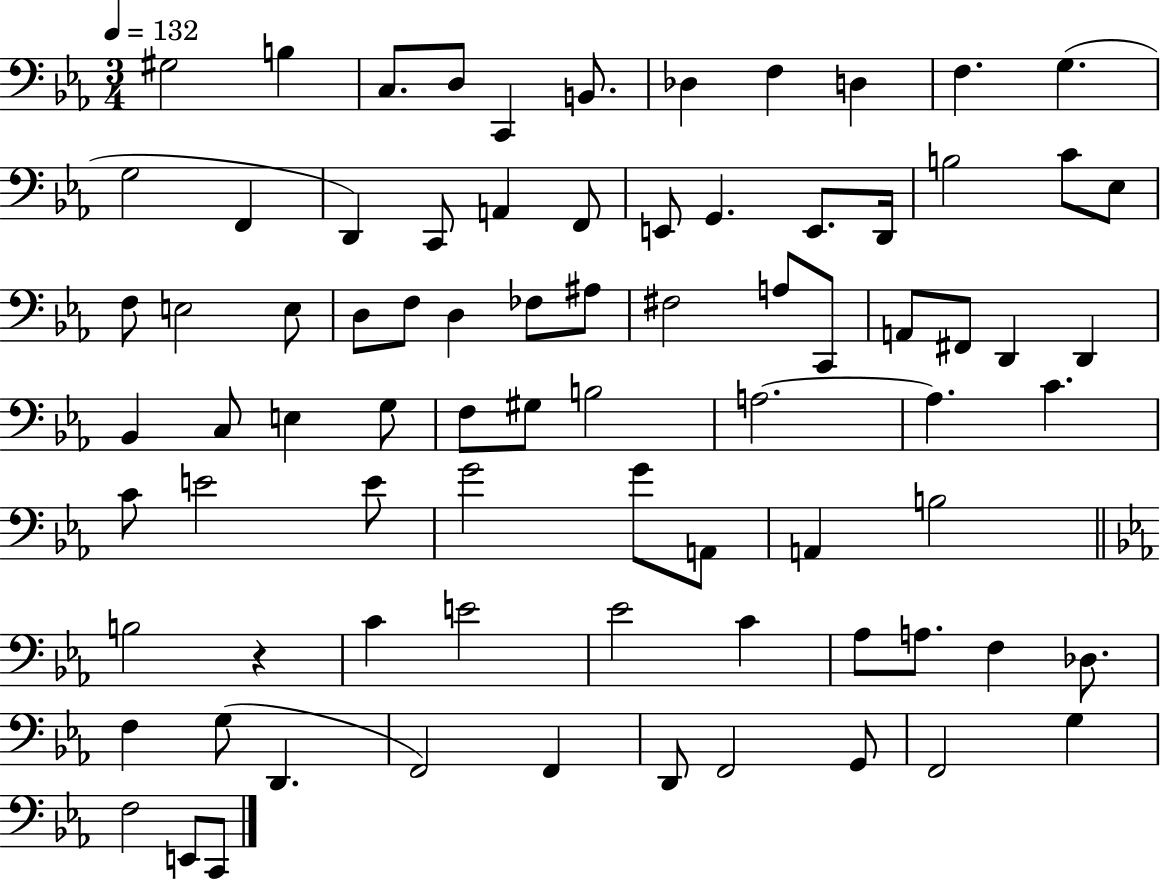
{
  \clef bass
  \numericTimeSignature
  \time 3/4
  \key ees \major
  \tempo 4 = 132
  gis2 b4 | c8. d8 c,4 b,8. | des4 f4 d4 | f4. g4.( | \break g2 f,4 | d,4) c,8 a,4 f,8 | e,8 g,4. e,8. d,16 | b2 c'8 ees8 | \break f8 e2 e8 | d8 f8 d4 fes8 ais8 | fis2 a8 c,8 | a,8 fis,8 d,4 d,4 | \break bes,4 c8 e4 g8 | f8 gis8 b2 | a2.~ | a4. c'4. | \break c'8 e'2 e'8 | g'2 g'8 a,8 | a,4 b2 | \bar "||" \break \key ees \major b2 r4 | c'4 e'2 | ees'2 c'4 | aes8 a8. f4 des8. | \break f4 g8( d,4. | f,2) f,4 | d,8 f,2 g,8 | f,2 g4 | \break f2 e,8 c,8 | \bar "|."
}